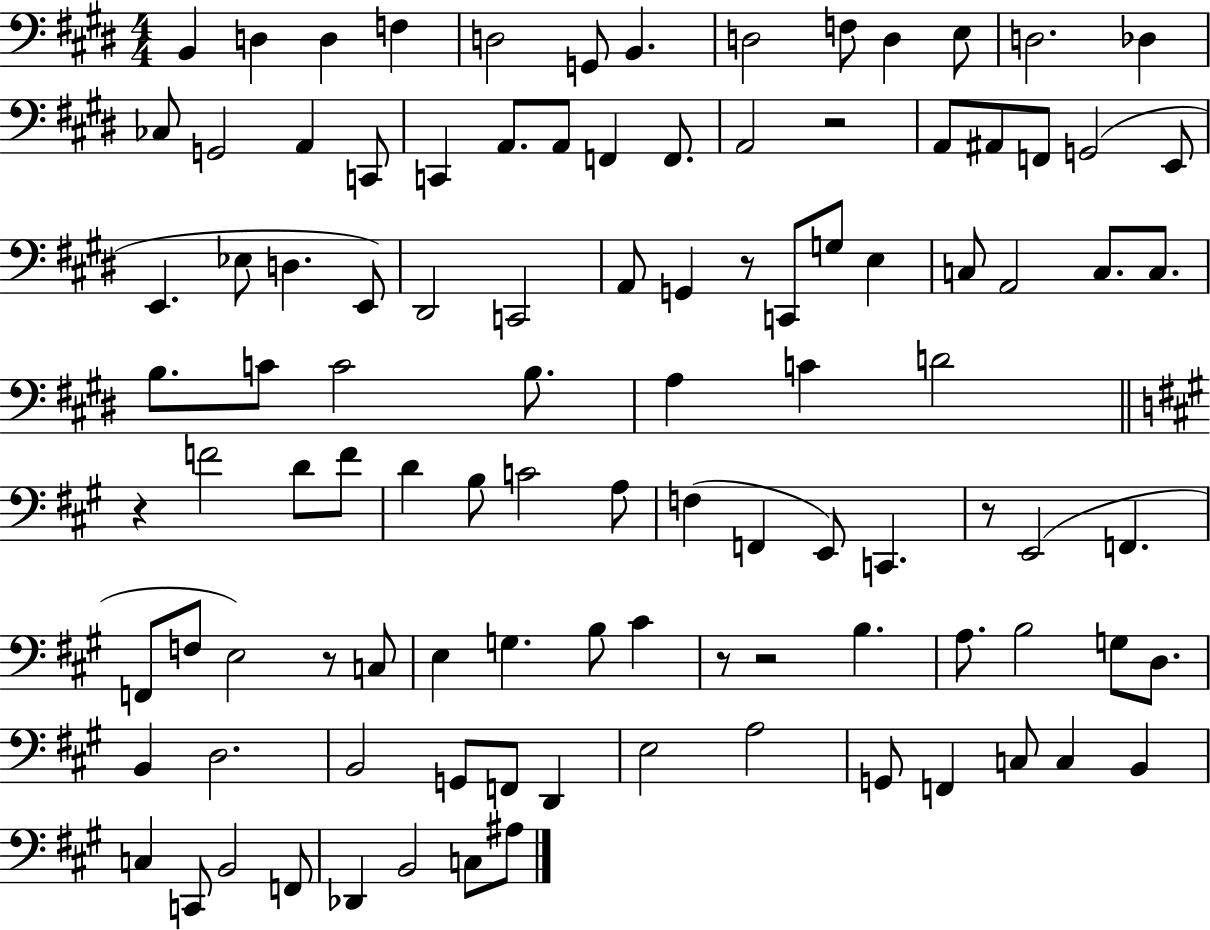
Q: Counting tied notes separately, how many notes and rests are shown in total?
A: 104